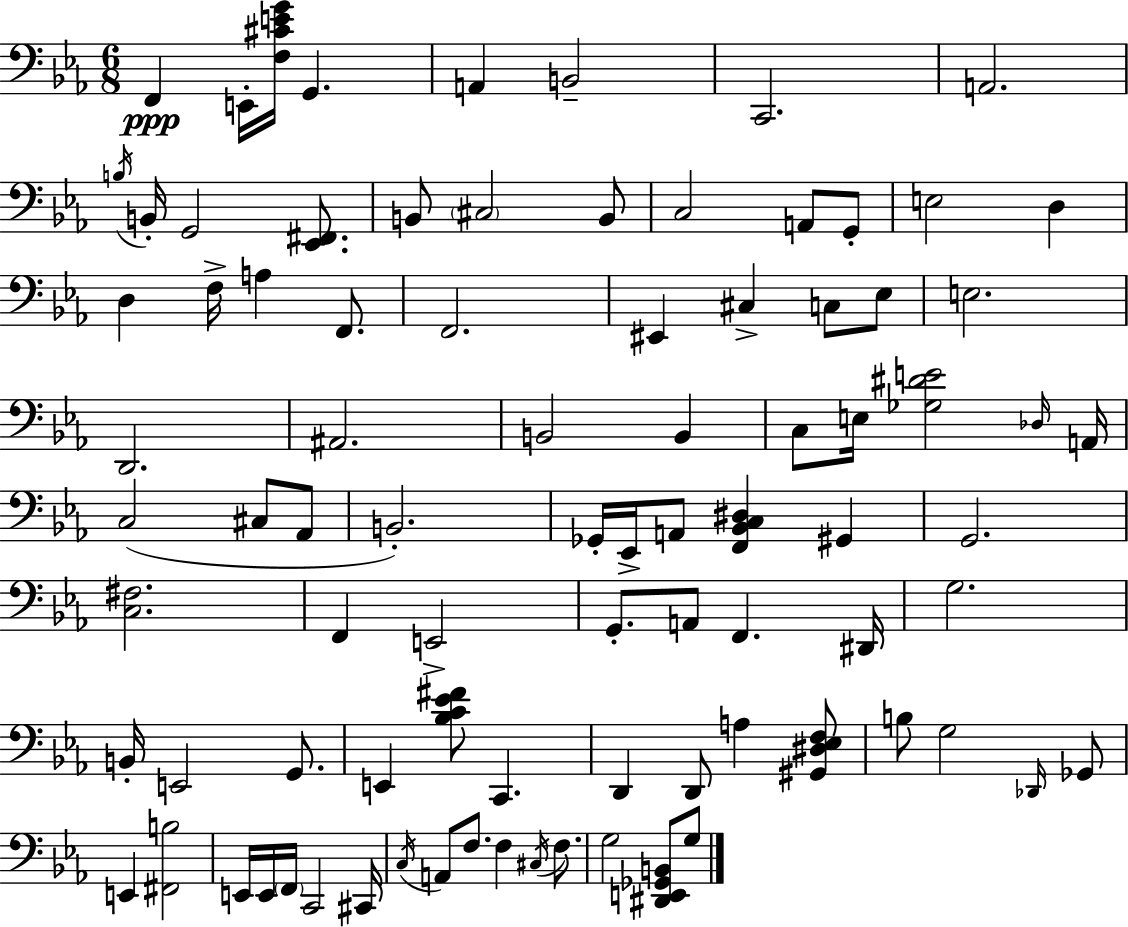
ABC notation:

X:1
T:
M:6/8
L:1/8
K:Eb clef=bass
!ppp!F,,2 .=E,,/2 [F,^C=EG]/2 G,,3 | =A,,2 !tenuto!=B,,4 | C,,6 | =A,,6 |
{/=B,/2} .=B,,/2 G,,4 [E,,^F,,]3/2 | =B,, ^C,4 =B,, | C,4 =A,, .G,, | =E,4 D,2 |
D,2 !accent!F,/2 =A,2 F,,3/2 | F,,6 | ^E,,2 !accent!^C,2 =C, _E, | =E,6 |
D,,6 | ^A,,6 | =B,,4 =B,,2 | C, =E,/2 [_G,^D=E]4 {_D,/2} =A,,/2 |
(C,4 ^C, A,, | .=B,,6) | ._G,,/2 !accent!E,,/2 =A,, [F,,B,,C,^D,]2 ^G,,2 | G,,6 |
[C,^F,]6 | F,,2 !accent!=E,,4 | .G,,3/2 =A,, F,,3 ^D,,/2 | G,6 |
.=B,,/2 =E,,4 G,,3/2 | =E,,2 [B,C_E^F] C,,3 | D,,2 D,, =A,2 [^G,,^D,E,F,] | =B, G,4 {_D,,/2} _G,, |
=E,,2 [^F,,=B,]4 | =E,,/2 =E,,/2 F,,/2 C,,4 ^C,,/2 | {/C,/2} =A,, F,3/2 F,2 {/^C,/2} F,3/2 | G,4 [^D,,=E,,_G,,=B,,] =G, |]